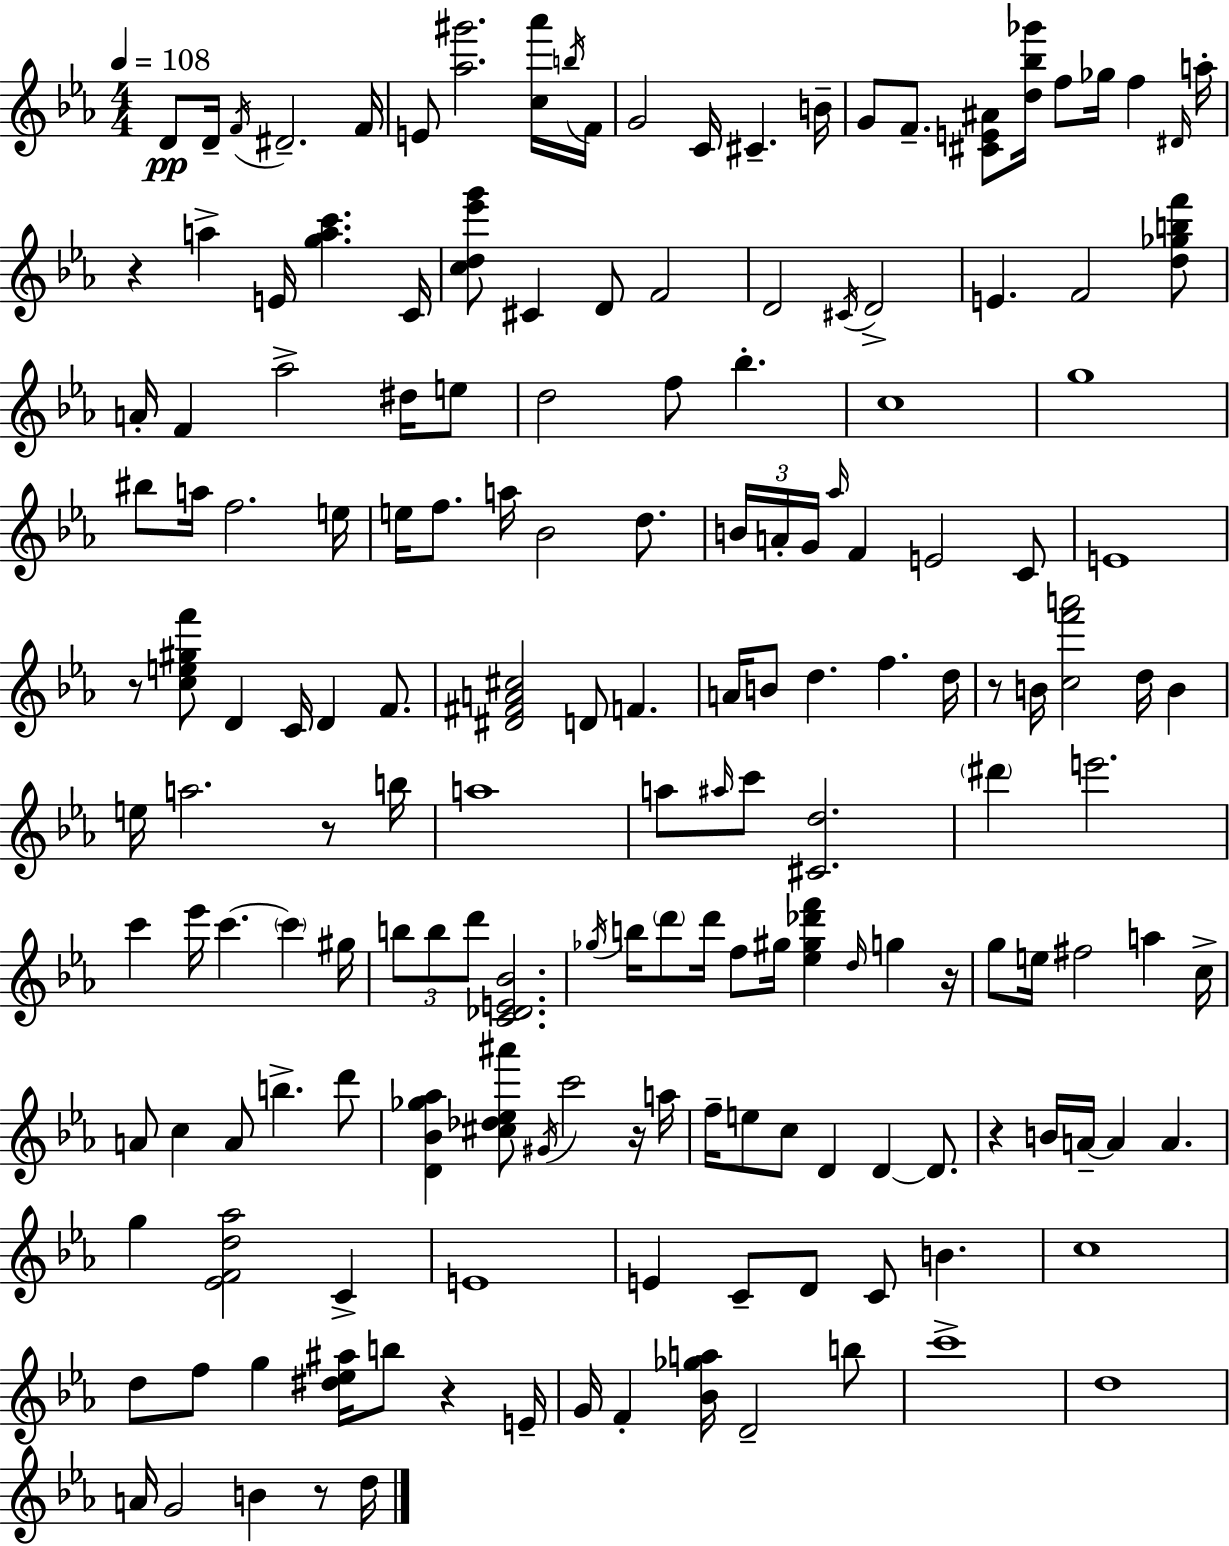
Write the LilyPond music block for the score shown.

{
  \clef treble
  \numericTimeSignature
  \time 4/4
  \key c \minor
  \tempo 4 = 108
  d'8\pp d'16-- \acciaccatura { f'16 } dis'2.-- f'16 | e'8 <aes'' gis'''>2. <c'' aes'''>16 \acciaccatura { b''16 } f'16 | g'2 c'16 cis'4.-- b'16-- | g'8 f'8.-- <cis' e' ais'>8 <d'' bes'' ges'''>16 f''8 ges''16 f''4 \grace { dis'16 } a''16-. | \break r4 a''4-> e'16 <g'' a'' c'''>4. c'16 | <c'' d'' ees''' g'''>8 cis'4 d'8 f'2 | d'2 \acciaccatura { cis'16 } d'2-> | e'4. f'2 <d'' ges'' b'' f'''>8 | \break a'16-. f'4 aes''2-> dis''16 e''8 | d''2 f''8 bes''4.-. | c''1 | g''1 | \break bis''8 a''16 f''2. e''16 | e''16 f''8. a''16 bes'2 d''8. | \tuplet 3/2 { b'16 a'16-. g'16 } \grace { aes''16 } f'4 e'2 c'8 | e'1 | \break r8 <c'' e'' gis'' f'''>8 d'4 c'16 d'4 f'8. | <dis' fis' a' cis''>2 d'8 f'4. | a'16 b'8 d''4. f''4. d''16 | r8 b'16 <c'' f''' a'''>2 d''16 b'4 | \break e''16 a''2. r8 b''16 | a''1 | a''8 \grace { ais''16 } c'''8 <cis' d''>2. | \parenthesize dis'''4 e'''2. | \break c'''4 ees'''16 c'''4.~ \parenthesize c'''4 gis''16 | \tuplet 3/2 { b''8 b''8 d'''8 } <c' des' e' bes'>2. | \acciaccatura { ges''16 } b''16 \parenthesize d'''8 d'''16 f''8 gis''16 <ees'' gis'' des''' f'''>4 \grace { d''16 } g''4 r16 | g''8 e''16 fis''2 a''4 c''16-> | \break a'8 c''4 a'8 b''4.-> d'''8 | <d' bes' ges'' aes''>4 <cis'' des'' ees'' ais'''>8 \acciaccatura { gis'16 } c'''2 r16 a''16 | f''16-- e''8 c''8 d'4 d'4~ d'8. | r4 b'16 a'16--~ a'4 a'4. | \break g''4 <ees' f' d'' aes''>2 c'4-> | e'1 | e'4 c'8-- d'8 c'8 b'4. | c''1 | \break d''8 f''8 g''4 <dis'' ees'' ais''>16 b''8 r4 e'16-- | g'16 f'4-. <bes' ges'' a''>16 d'2-- b''8 | c'''1-> | d''1 | \break a'16 g'2 b'4 r8 d''16 | \bar "|."
}